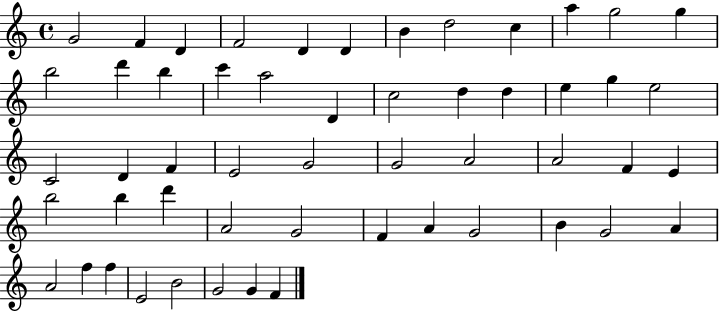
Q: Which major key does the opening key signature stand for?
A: C major